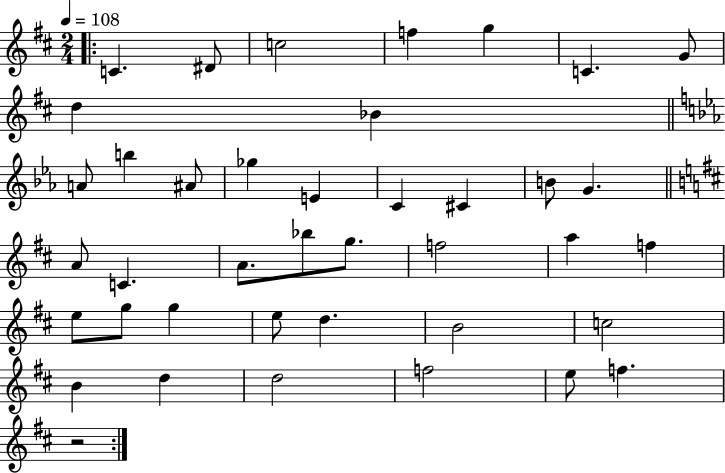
{
  \clef treble
  \numericTimeSignature
  \time 2/4
  \key d \major
  \tempo 4 = 108
  \repeat volta 2 { \bar ".|:" c'4. dis'8 | c''2 | f''4 g''4 | c'4. g'8 | \break d''4 bes'4 | \bar "||" \break \key ees \major a'8 b''4 ais'8 | ges''4 e'4 | c'4 cis'4 | b'8 g'4. | \break \bar "||" \break \key b \minor a'8 c'4. | a'8. bes''8 g''8. | f''2 | a''4 f''4 | \break e''8 g''8 g''4 | e''8 d''4. | b'2 | c''2 | \break b'4 d''4 | d''2 | f''2 | e''8 f''4. | \break r2 | }
}